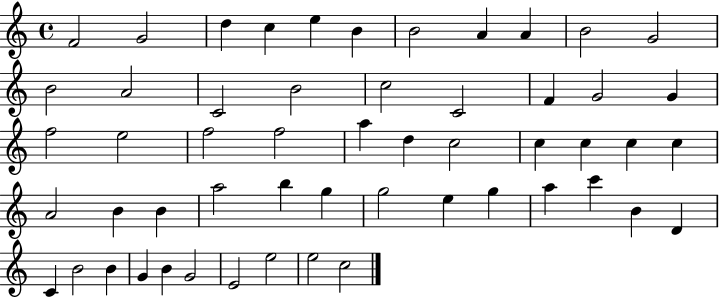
F4/h G4/h D5/q C5/q E5/q B4/q B4/h A4/q A4/q B4/h G4/h B4/h A4/h C4/h B4/h C5/h C4/h F4/q G4/h G4/q F5/h E5/h F5/h F5/h A5/q D5/q C5/h C5/q C5/q C5/q C5/q A4/h B4/q B4/q A5/h B5/q G5/q G5/h E5/q G5/q A5/q C6/q B4/q D4/q C4/q B4/h B4/q G4/q B4/q G4/h E4/h E5/h E5/h C5/h